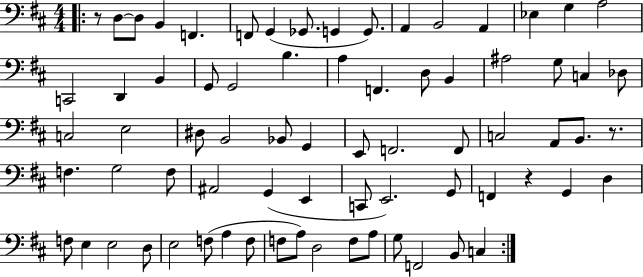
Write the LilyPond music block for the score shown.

{
  \clef bass
  \numericTimeSignature
  \time 4/4
  \key d \major
  \repeat volta 2 { \bar ".|:" r8 d8~ d8 b,4 f,4. | f,8 g,4( ges,8. g,4 g,8.) | a,4 b,2 a,4 | ees4 g4 a2 | \break c,2 d,4 b,4 | g,8 g,2 b4. | a4 f,4. d8 b,4 | ais2 g8 c4 des8 | \break c2 e2 | dis8 b,2 bes,8 g,4 | e,8 f,2. f,8 | c2 a,8 b,8. r8. | \break f4. g2 f8 | ais,2 g,4( e,4 | c,8 e,2.) g,8 | f,4 r4 g,4 d4 | \break f8 e4 e2 d8 | e2 f8( a4 f8 | f8 a8) d2 f8 a8 | g8 f,2 b,8 c4 | \break }
}